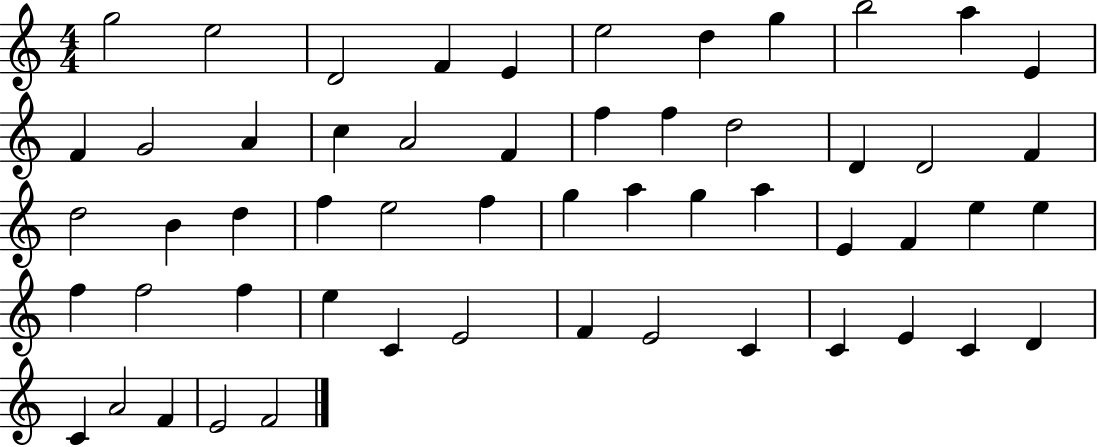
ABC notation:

X:1
T:
M:4/4
L:1/8
K:C
g4 e4 | D4 F2 E2 | e4 d2 g2 | b4 a2 E2 |
F2 G4 A2 | c2 A4 F2 | f2 f2 d4 | D2 D4 F2 |
d4 B2 d2 | f2 e4 f2 | g2 a2 g2 a2 | E2 F2 e2 e2 |
f2 f4 f2 | e2 C2 E4 | F2 E4 C2 | C2 E2 C2 D2 |
C2 A4 F2 | E4 F4 |]